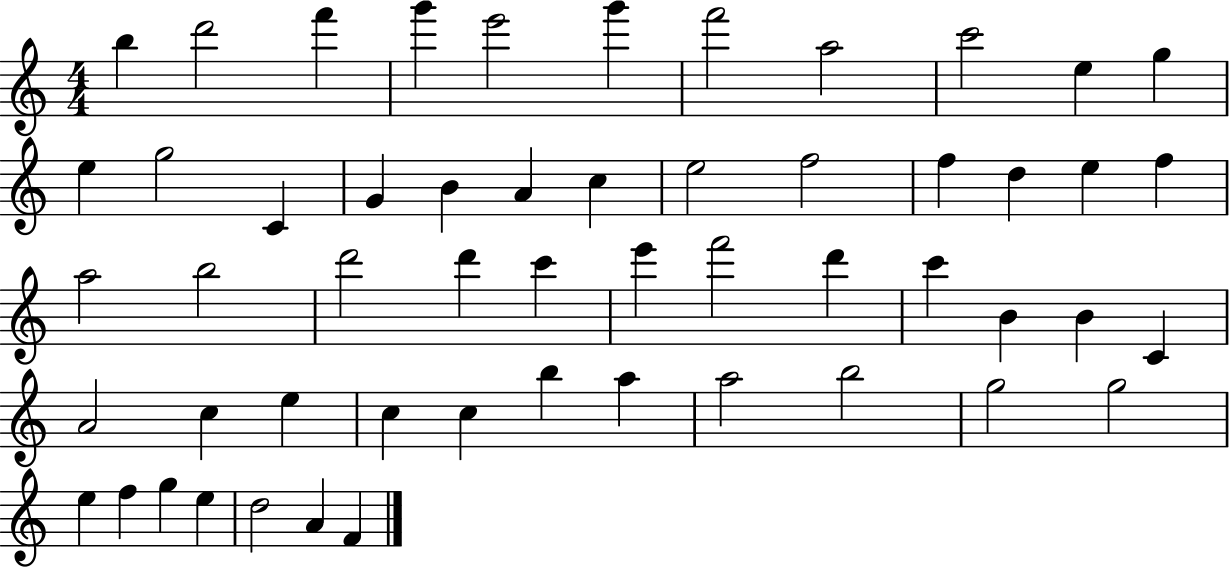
{
  \clef treble
  \numericTimeSignature
  \time 4/4
  \key c \major
  b''4 d'''2 f'''4 | g'''4 e'''2 g'''4 | f'''2 a''2 | c'''2 e''4 g''4 | \break e''4 g''2 c'4 | g'4 b'4 a'4 c''4 | e''2 f''2 | f''4 d''4 e''4 f''4 | \break a''2 b''2 | d'''2 d'''4 c'''4 | e'''4 f'''2 d'''4 | c'''4 b'4 b'4 c'4 | \break a'2 c''4 e''4 | c''4 c''4 b''4 a''4 | a''2 b''2 | g''2 g''2 | \break e''4 f''4 g''4 e''4 | d''2 a'4 f'4 | \bar "|."
}